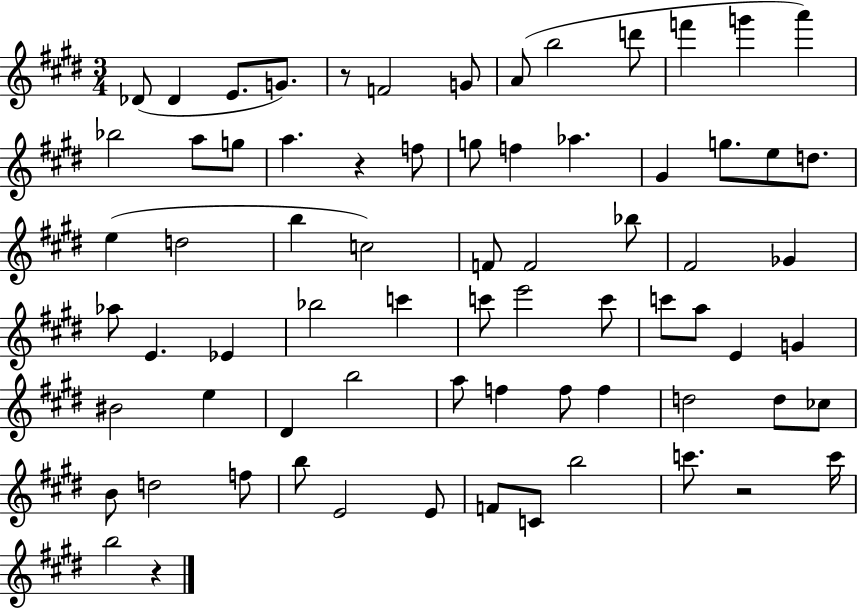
X:1
T:
M:3/4
L:1/8
K:E
(_D _D2 E3/2 =G3/2) | z =F4 =G | (A b4 =d' | =f'2 =g'2 a'2) |
_b4 a =g | a3 z2 =f | =g =f2 _a3 | G2 =g3/2 e =d3/2 |
(e2 =d4 | b2 =c4) | =F =F4 _b | F4 _G2 |
_a E3 _E2 | _b4 =c'2 | =c' e'4 =c' | =c' a E2 =G2 |
^B4 e2 | D2 b4 | a =f2 =f =f2 | =d4 =d _c |
B =d4 =f | b E4 E | =F =C b4 | =c'3/2 z4 =c'/2 |
b4 z2 |]